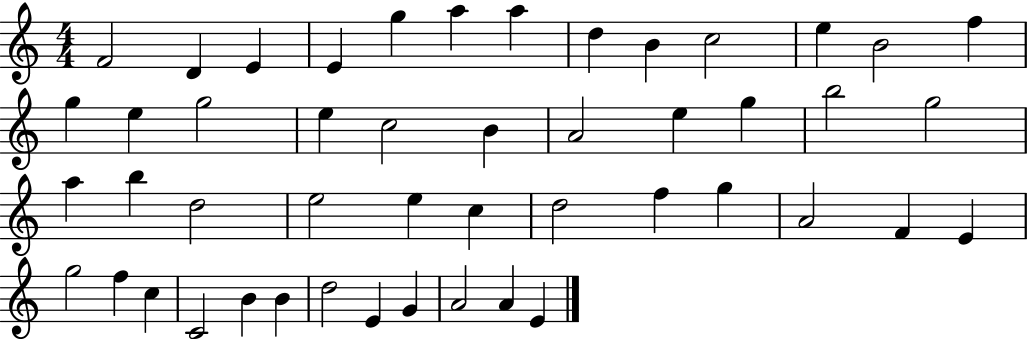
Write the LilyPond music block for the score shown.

{
  \clef treble
  \numericTimeSignature
  \time 4/4
  \key c \major
  f'2 d'4 e'4 | e'4 g''4 a''4 a''4 | d''4 b'4 c''2 | e''4 b'2 f''4 | \break g''4 e''4 g''2 | e''4 c''2 b'4 | a'2 e''4 g''4 | b''2 g''2 | \break a''4 b''4 d''2 | e''2 e''4 c''4 | d''2 f''4 g''4 | a'2 f'4 e'4 | \break g''2 f''4 c''4 | c'2 b'4 b'4 | d''2 e'4 g'4 | a'2 a'4 e'4 | \break \bar "|."
}